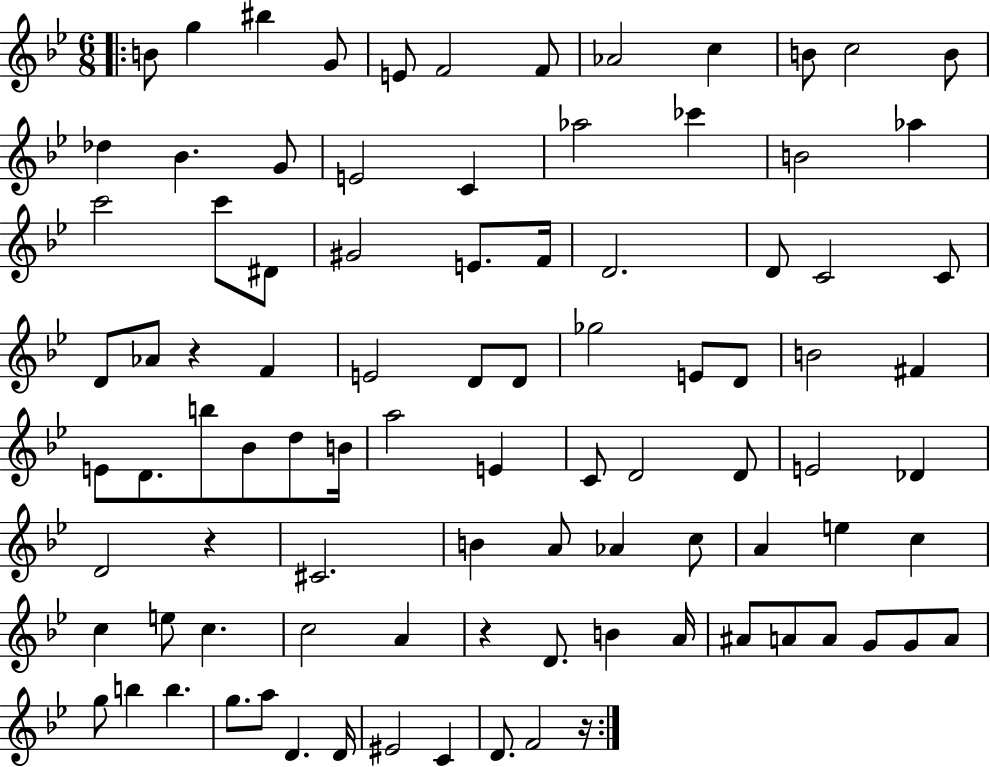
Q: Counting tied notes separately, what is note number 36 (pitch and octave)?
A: D4